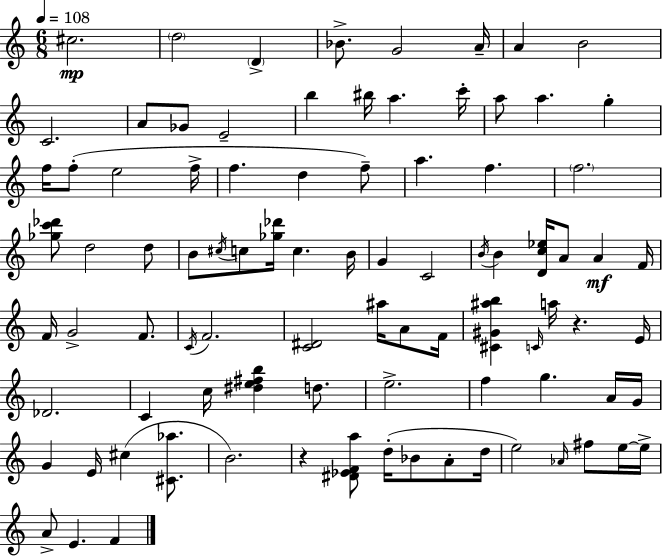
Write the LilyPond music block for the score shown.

{
  \clef treble
  \numericTimeSignature
  \time 6/8
  \key a \minor
  \tempo 4 = 108
  cis''2.\mp | \parenthesize d''2 \parenthesize d'4-> | bes'8.-> g'2 a'16-- | a'4 b'2 | \break c'2. | a'8 ges'8 e'2-- | b''4 bis''16 a''4. c'''16-. | a''8 a''4. g''4-. | \break f''16 f''8-.( e''2 f''16-> | f''4. d''4 f''8--) | a''4. f''4. | \parenthesize f''2. | \break <ges'' c''' des'''>8 d''2 d''8 | b'8 \acciaccatura { cis''16 } c''8 <ges'' des'''>16 c''4. b'16 | g'4 c'2 | \acciaccatura { b'16 } b'4 <d' c'' ees''>16 a'8 a'4\mf f'16 | \break f'16 g'2-> f'8. | \acciaccatura { c'16 } f'2. | <c' dis'>2 ais''16 a'8 f'16 | <cis' gis' ais'' b''>4 \grace { c'16 } a''16 r4. e'16 | \break des'2. | c'4 c''16 <dis'' e'' fis'' b''>4 d''8. | e''2.-> | f''4 g''4. a'16 g'16 | \break g'4 e'16 cis''4( <cis' aes''>8. | b'2.) | r4 <dis' ees' f' a''>8 d''16-.( bes'8 a'8-. d''16 | e''2) \grace { aes'16 } fis''8 e''16~ e''16-> | \break a'8-> e'4. f'4 | \bar "|."
}